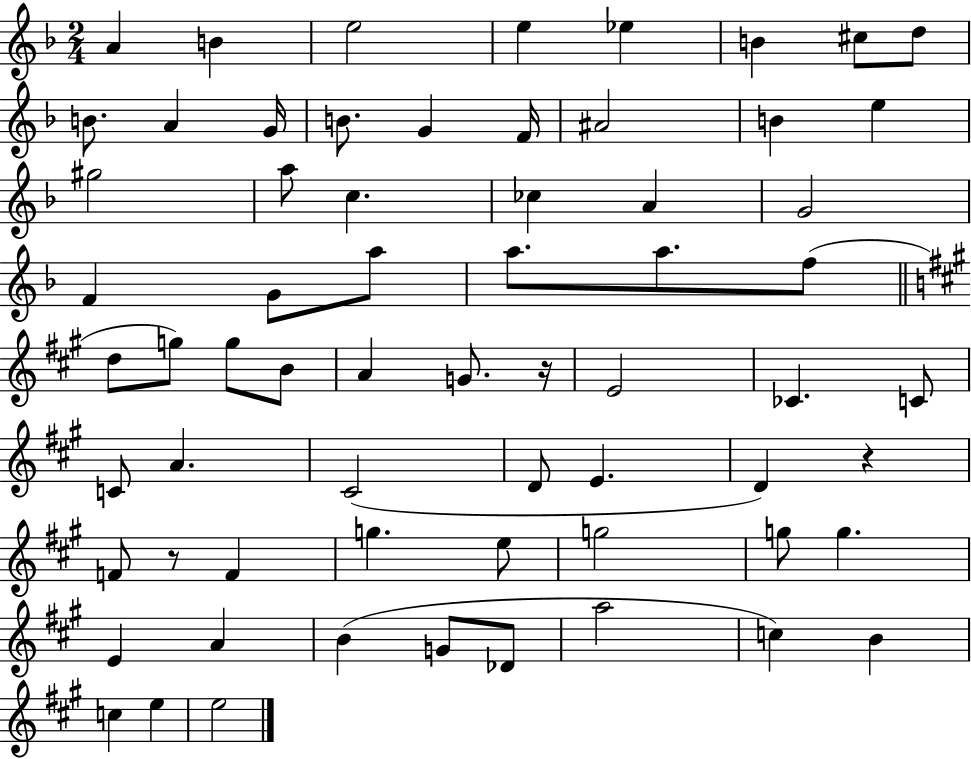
X:1
T:
M:2/4
L:1/8
K:F
A2 =B2 | e4 | e2 _e2 | =B2 ^c d |
=B3/2 A2 G/2 | =B3/2 G2 F/2 | ^A4 | =B2 e2 |
^g4 | a c3 | _c2 A2 | G4 |
F2 G a | a3/2 a3/2 (f ||
K:A
d =g) =g B | A2 =G3/2 z/2 | E4 | _C3 =C |
=C A3 | (C4 | D E3 | D2) z2 |
=F z =F2 | =g3 e | =g4 | =g =g3 |
E2 A2 | (B2 =G _D | a4 | =c2) B2 |
=c2 e2 | e4 |]